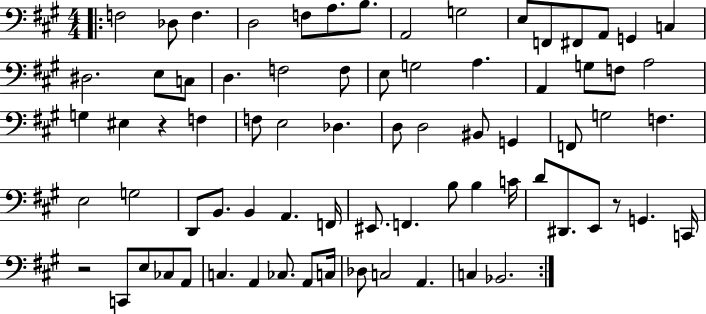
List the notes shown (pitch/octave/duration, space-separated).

F3/h Db3/e F3/q. D3/h F3/e A3/e. B3/e. A2/h G3/h E3/e F2/e F#2/e A2/e G2/q C3/q D#3/h. E3/e C3/e D3/q. F3/h F3/e E3/e G3/h A3/q. A2/q G3/e F3/e A3/h G3/q E#3/q R/q F3/q F3/e E3/h Db3/q. D3/e D3/h B#2/e G2/q F2/e G3/h F3/q. E3/h G3/h D2/e B2/e. B2/q A2/q. F2/s E#2/e. F2/q. B3/e B3/q C4/s D4/e D#2/e. E2/e R/e G2/q. C2/s R/h C2/e E3/e Cb3/e A2/e C3/q. A2/q Cb3/e. A2/e C3/s Db3/e C3/h A2/q. C3/q Bb2/h.